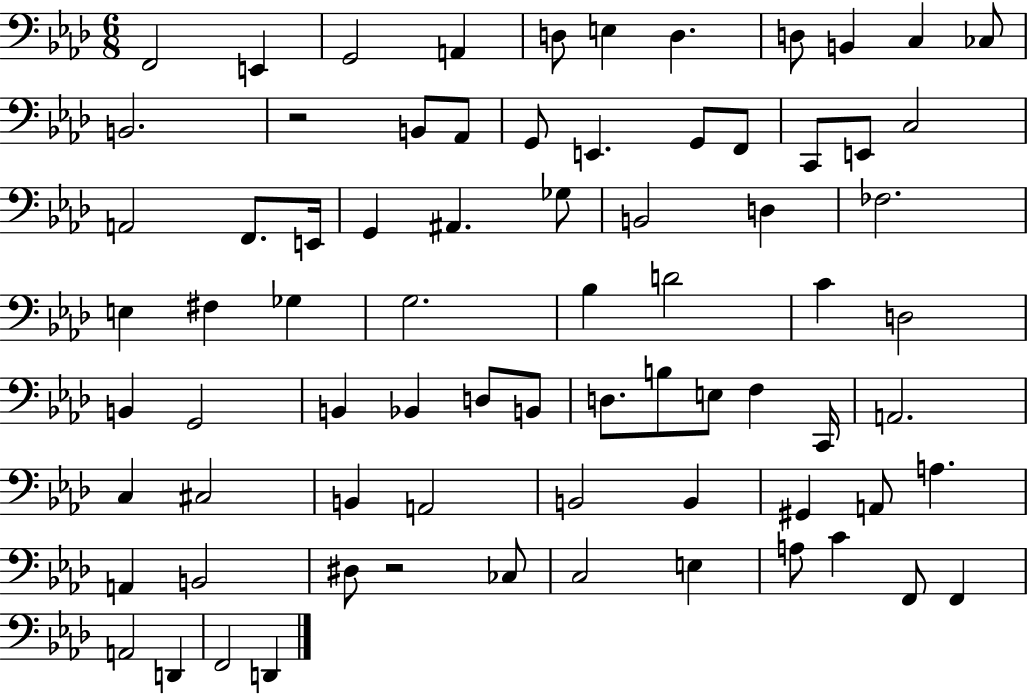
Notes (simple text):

F2/h E2/q G2/h A2/q D3/e E3/q D3/q. D3/e B2/q C3/q Cb3/e B2/h. R/h B2/e Ab2/e G2/e E2/q. G2/e F2/e C2/e E2/e C3/h A2/h F2/e. E2/s G2/q A#2/q. Gb3/e B2/h D3/q Fb3/h. E3/q F#3/q Gb3/q G3/h. Bb3/q D4/h C4/q D3/h B2/q G2/h B2/q Bb2/q D3/e B2/e D3/e. B3/e E3/e F3/q C2/s A2/h. C3/q C#3/h B2/q A2/h B2/h B2/q G#2/q A2/e A3/q. A2/q B2/h D#3/e R/h Cb3/e C3/h E3/q A3/e C4/q F2/e F2/q A2/h D2/q F2/h D2/q